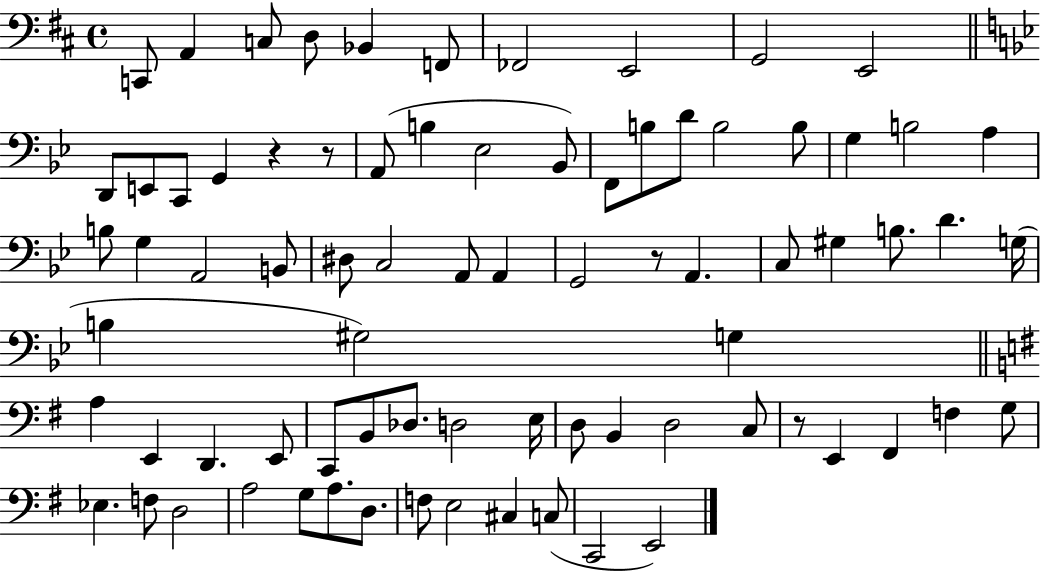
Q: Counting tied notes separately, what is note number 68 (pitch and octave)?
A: D3